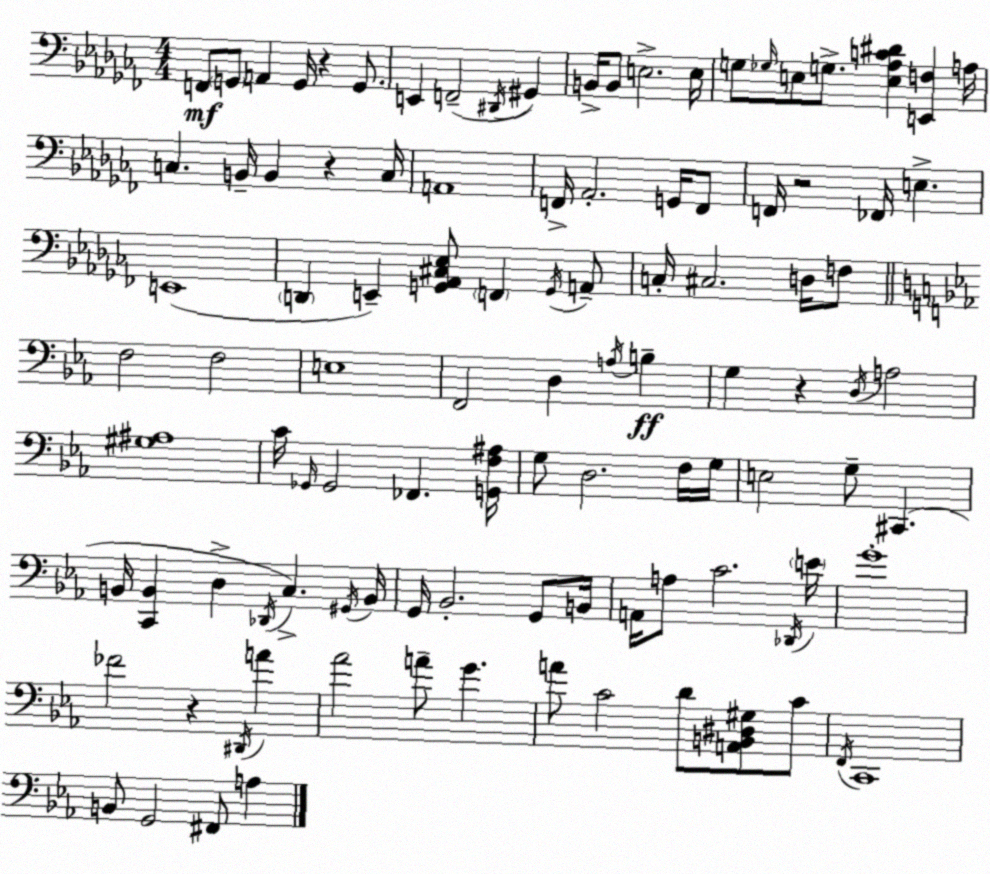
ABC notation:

X:1
T:
M:4/4
L:1/8
K:Abm clef=bass
!mf!=F,, =G,, =A,,2 =G,,/2 z2 =G,,3/2 | =E,,2 (!tenuto!=F,,4 {/^D,,/2} ^G,,2) | !accent!=B,,/2 =B,, !accent!=E,6 =E,/2 | =G, {_G,/2} =E, !accent!=G,3/2 [=E,A,=C^D]2 [=E,,=F,]2 =A,/2 |
=C,3 !tenuto!=B,,/2 =B,,2 z2 =C,/2 | =A,,8 | !accent!=F,,/2 .A,,6 =G,,/2 =F,, | =F,,/2 z4 _F,,/2 !accent!=E,3 |
(=E,,8 | =D,,2 !tenuto!=E,,2) [=G,,A,,^C,_E,] =F,,2 {/=G,,/2} !tenuto!=A,, | .=C,/2 ^C,6 =D,/2 =F, ||
K:Cm clef=bass
F,4 F,4 | =E,8 | F,,4 D,2 {/=A,/2} !ff!!tenuto!=B,2 | G,2 z2 {/D,/2} =A,4 |
[^G,^A,]8 | C/2 {_G,,/2} _G,,4 _F,,3 [=G,,=F,^A,]/2 | G, D,6 F,/2 G,/2 | =E,4 !tenuto!G, (^C,,3 |
=B,,/2 [C,,=B,,]2 !accent!D,2 {/_D,,/2} !accent!C,3) {/^G,,/2} =B,,/2 | G,,/2 .B,,6 G,, =B,,/2 | =A,,/2 =A, C6 {/_D,,/2} =E/2 | .G8 |
_F4 z2 {/^D,,/2} =A2 | A4 !tenuto!=A G3 | =A C4 D [=A,,=B,,^D,^G,] C | {/F,,/2} C,,8 |
=B,, G,,4 ^F,, =A,2 |]